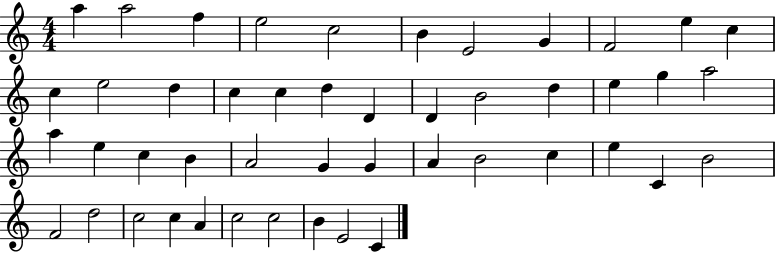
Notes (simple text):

A5/q A5/h F5/q E5/h C5/h B4/q E4/h G4/q F4/h E5/q C5/q C5/q E5/h D5/q C5/q C5/q D5/q D4/q D4/q B4/h D5/q E5/q G5/q A5/h A5/q E5/q C5/q B4/q A4/h G4/q G4/q A4/q B4/h C5/q E5/q C4/q B4/h F4/h D5/h C5/h C5/q A4/q C5/h C5/h B4/q E4/h C4/q